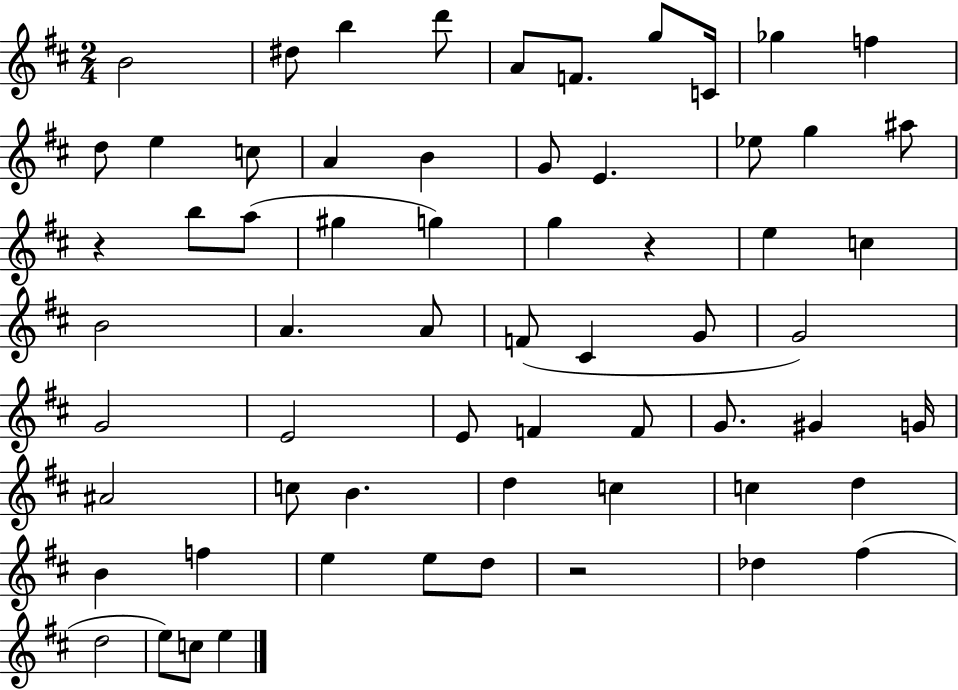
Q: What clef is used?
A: treble